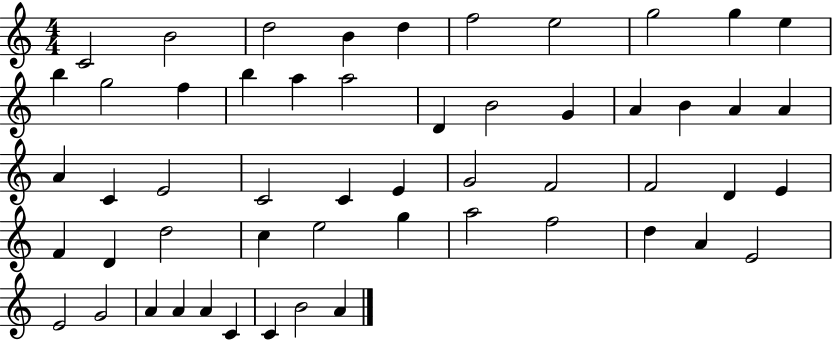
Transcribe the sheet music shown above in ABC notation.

X:1
T:
M:4/4
L:1/8
K:C
C4 B4 | d4 B2 d2 | f4 e4 | g4 g2 e2 |
b2 g4 f2 | b2 a2 a4 | D2 B4 G2 | A2 B2 A2 A2 |
A2 C2 E4 | C4 C2 E2 | G4 F4 | F4 D2 E2 |
F2 D2 d4 | c2 e4 g2 | a4 f4 | d2 A2 E4 |
E4 G4 | A2 A2 A2 C2 | C2 B4 A2 |]